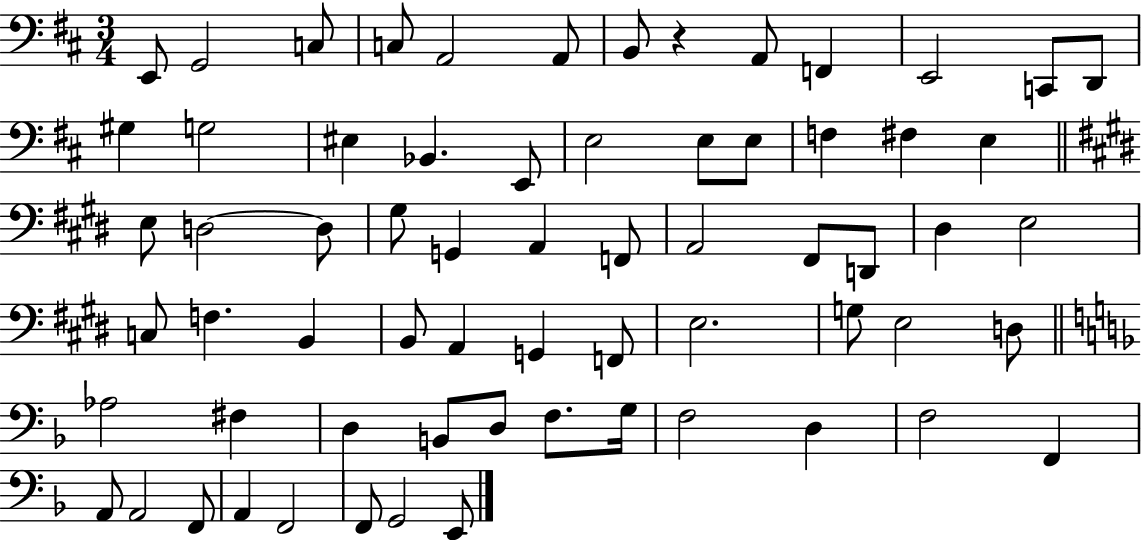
X:1
T:
M:3/4
L:1/8
K:D clef=bass
E,, G,,4 =C, | =C, A,,4 A,, | B,, z2 A,, =F,,2 | E,,4 =C,, D,, |
^G,2 =G,4 | ^E,2 _B,,3 =E,, | E,4 E, E, | =F,2 ^F,2 E,2 ||
K:E clef=bass
E, =D,4- =D, | G, =G,,2 A,,2 =F,, | A,,4 F,, =D,, | D,2 E,4 |
=C, =F,3 B,,2 | B,, A,,2 =G,,2 =F,, | E,6 | =G, E,4 =D, ||
K:F clef=bass
_A,4 ^F,2 | D,2 =B,, D, F,3/2 G,/2 | F,4 D,2 | F,4 F,,2 |
A,, A,,4 F,, | A,,2 F,,4 | F,, G,,4 E,, |]